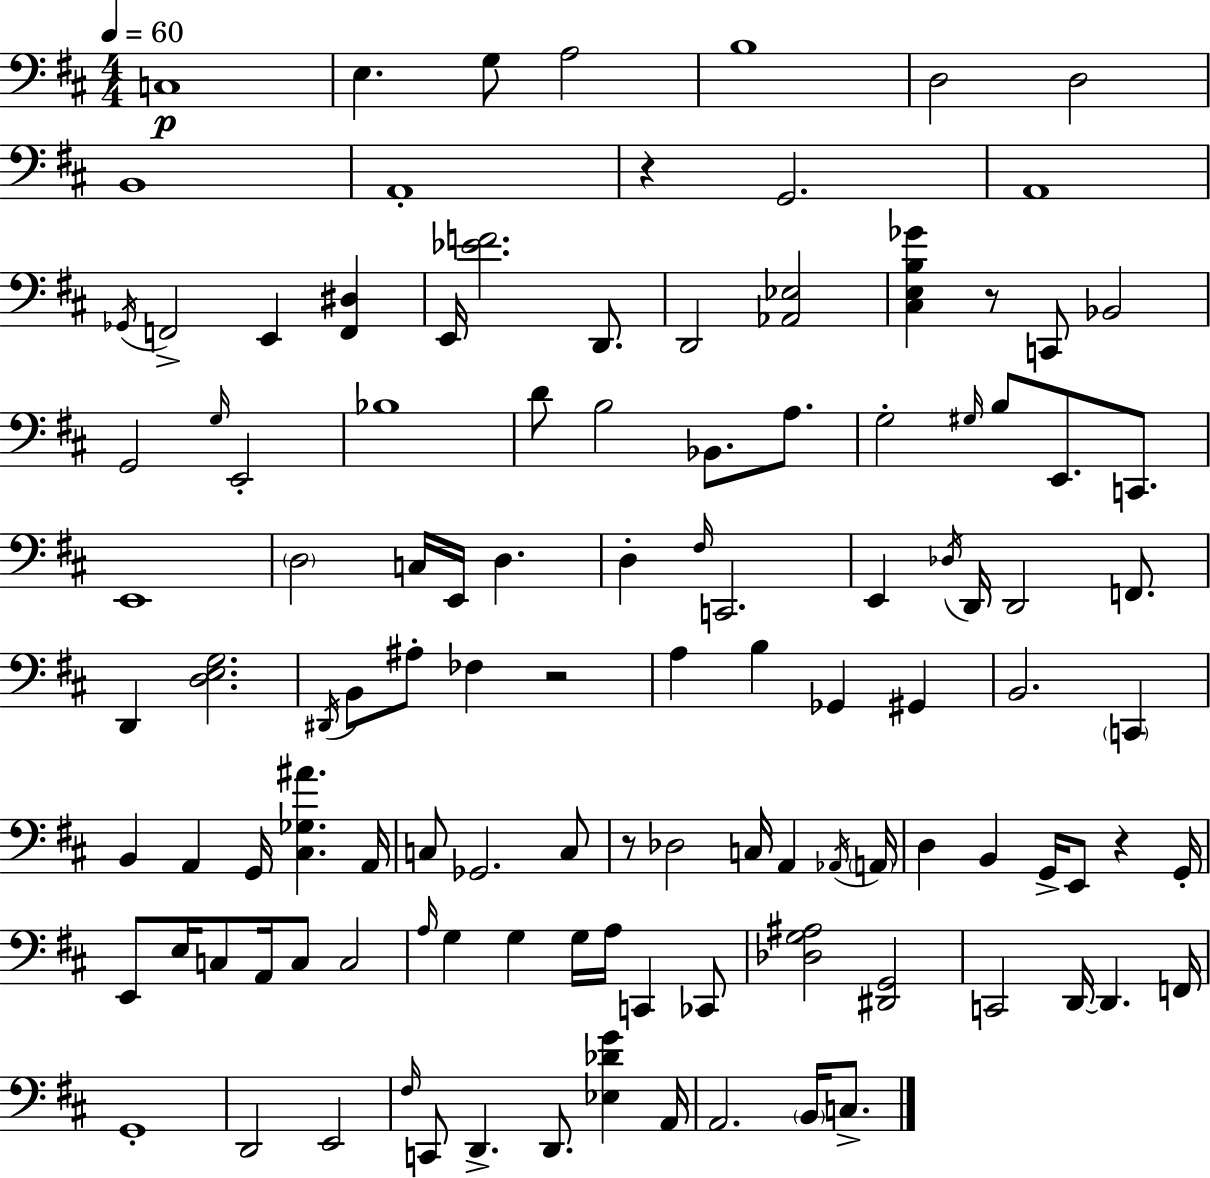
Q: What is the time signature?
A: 4/4